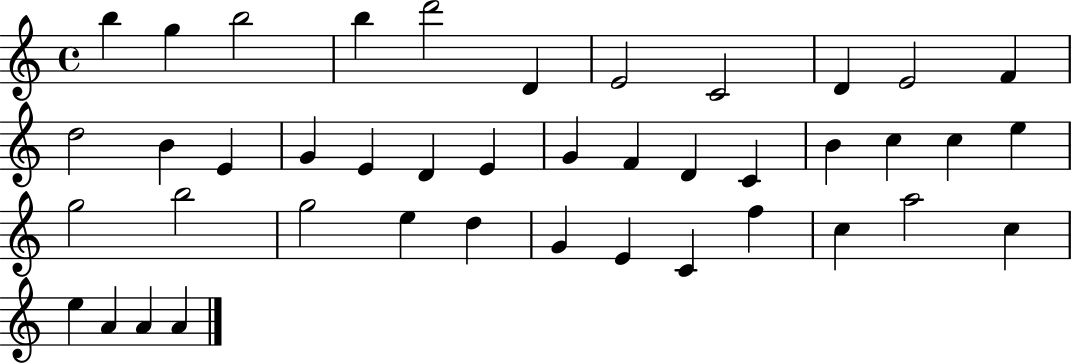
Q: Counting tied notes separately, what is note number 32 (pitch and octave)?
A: G4